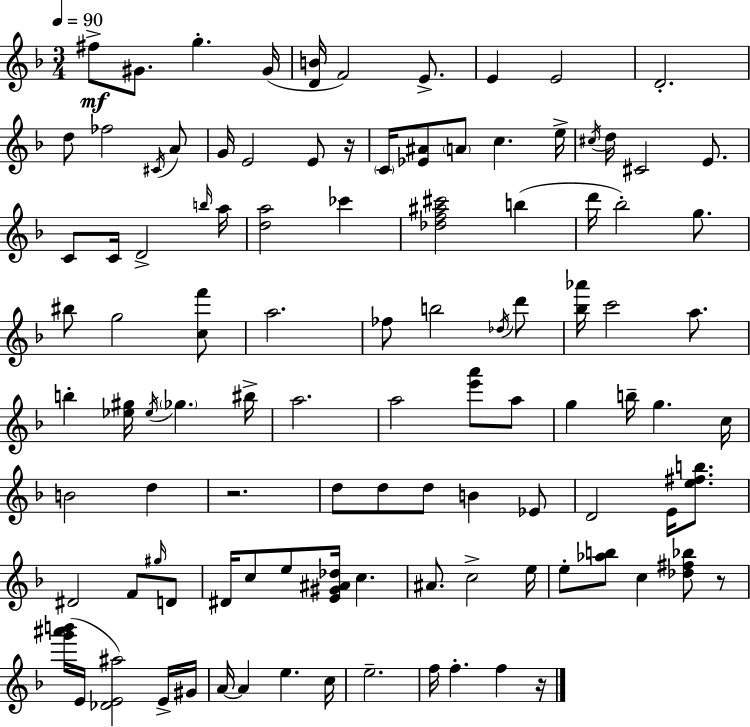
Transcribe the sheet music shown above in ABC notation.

X:1
T:
M:3/4
L:1/8
Q:1/4=90
K:Dm
!mf!!accent!^f ^G3/2 .=g3 (^G/2 | [D=B]/2 F4) !accent!E3/2 | E2 E4 | .D6 |
d _f4 {/^C/2} A | G/2 E4 E z/2 | C/2 [_E^A] =A c3 !accent!=e/2 | {/^c/2} d/2 ^C4 E3/2 |
C C/2 !accent!D4 {=b/2} a/2 | [da]4 _c'2 | [_df^a^c']4 (=b2 | d'/2 .b4) g3/2 |
^b g4 [cf'] | a6 | _f =b4 {/_d/2} =d' | [b_a']/2 c'4 =a3/2 |
.=b2 [_e^g]/2 {/_e/2} _g3 !accent!^b/2 | a6 | a4 [e'a'] a | g2 !tenuto!=b/2 g3 c/2 |
=B4 d2 | z6 | d d d =B2 _E | D4 E/2 [e^f=b]3/2 |
^D4 F {^g/2} =D | ^D/2 c e [E^G^A_d]/2 c3 | ^A3/2 !accent!c4 e/2 | .e [_a=b] c2 [_d^f_b] z |
([g'^a'=b']/2 E/2 [_DE^a]4) !accent!E/2 ^G/2 | A/2- A2 e3 c/2 | !tenuto!e6 | f/2 .f3 f2 z/2 |]